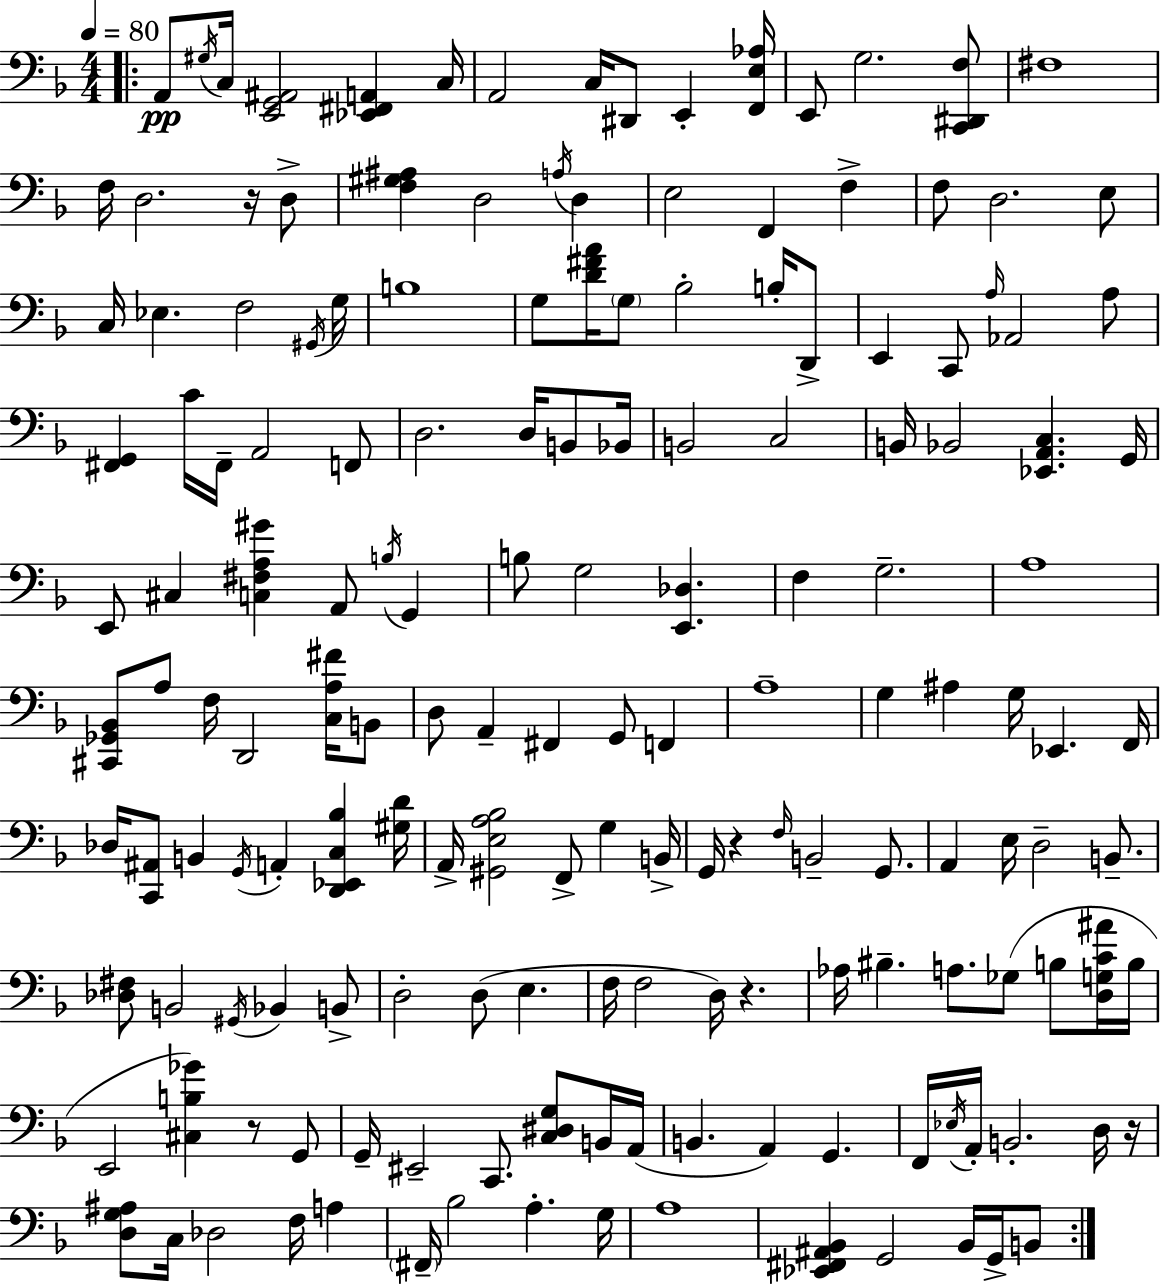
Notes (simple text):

A2/e {G#3/s} C3/s [E2,G2,A#2]/h [Eb2,F#2,A2]/q C3/s A2/h C3/s D#2/e E2/q [F2,E3,Ab3]/s E2/e G3/h. [C2,D#2,F3]/e F#3/w F3/s D3/h. R/s D3/e [F3,G#3,A#3]/q D3/h {A3/s} D3/q E3/h F2/q F3/q F3/e D3/h. E3/e C3/s Eb3/q. F3/h {G#2/s} G3/s B3/w G3/e [D4,F#4,A4]/s G3/e Bb3/h B3/s D2/e E2/q C2/e {A3/s} Ab2/h A3/e [F#2,G2]/q C4/s F#2/s A2/h F2/e D3/h. D3/s B2/e Bb2/s B2/h C3/h B2/s Bb2/h [Eb2,A2,C3]/q. G2/s E2/e C#3/q [C3,F#3,A3,G#4]/q A2/e {B3/s} G2/q B3/e G3/h [E2,Db3]/q. F3/q G3/h. A3/w [C#2,Gb2,Bb2]/e A3/e F3/s D2/h [C3,A3,F#4]/s B2/e D3/e A2/q F#2/q G2/e F2/q A3/w G3/q A#3/q G3/s Eb2/q. F2/s Db3/s [C2,A#2]/e B2/q {G2/s} A2/q [D2,Eb2,C3,Bb3]/q [G#3,D4]/s A2/s [G#2,E3,A3,Bb3]/h F2/e G3/q B2/s G2/s R/q {F3/s} B2/h G2/e. A2/q E3/s D3/h B2/e. [Db3,F#3]/e B2/h {G#2/s} Bb2/q B2/e D3/h D3/e E3/q. F3/s F3/h D3/s R/q. Ab3/s B#3/q. A3/e. Gb3/e B3/e [D3,G3,C4,A#4]/s B3/s E2/h [C#3,B3,Gb4]/q R/e G2/e G2/s E#2/h C2/e. [C3,D#3,G3]/e B2/s A2/s B2/q. A2/q G2/q. F2/s {Eb3/s} A2/s B2/h. D3/s R/s [D3,G3,A#3]/e C3/s Db3/h F3/s A3/q F#2/s Bb3/h A3/q. G3/s A3/w [Eb2,F#2,A#2,Bb2]/q G2/h Bb2/s G2/s B2/e